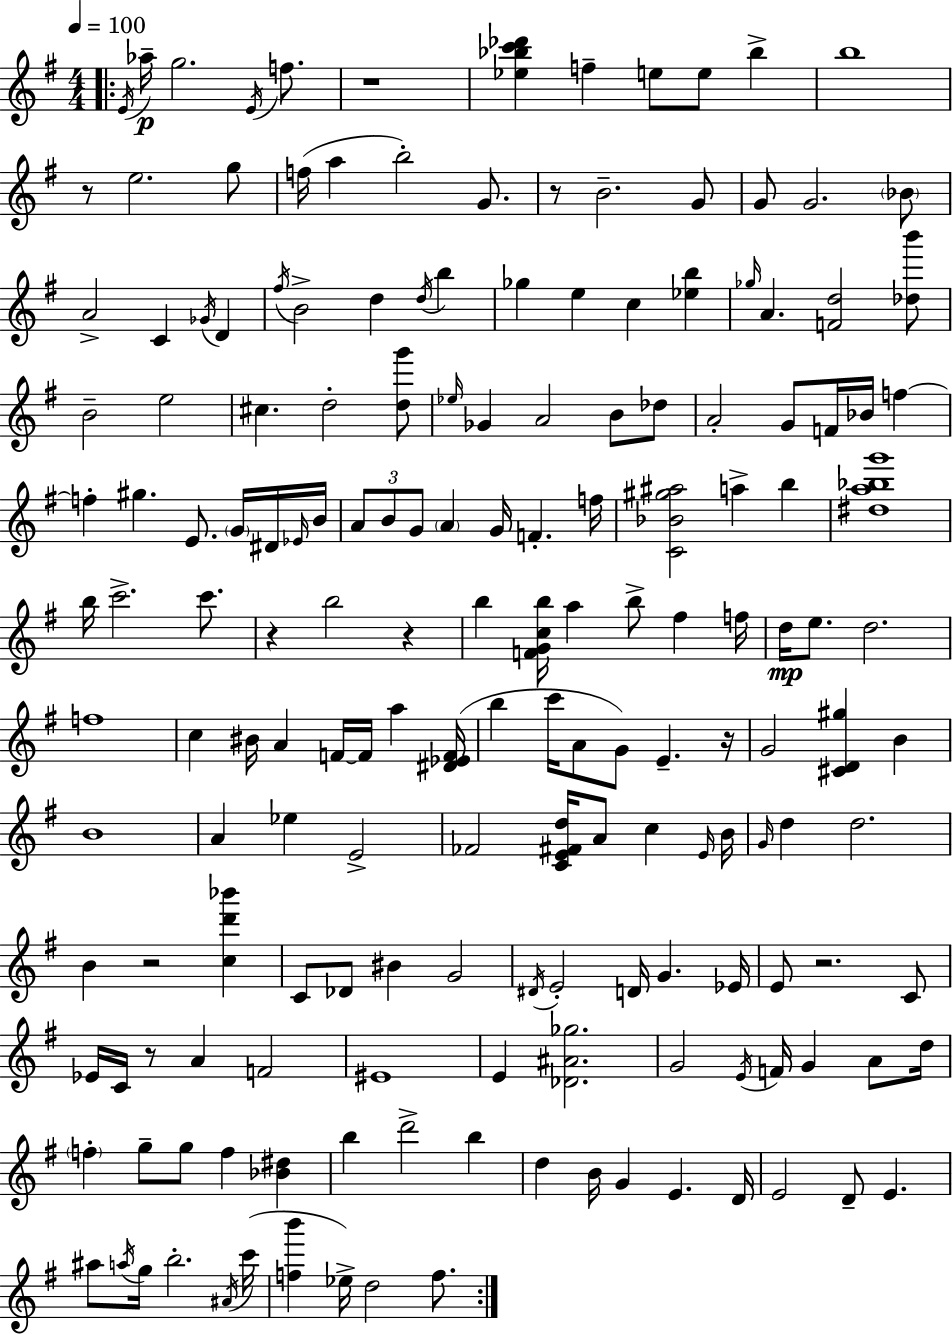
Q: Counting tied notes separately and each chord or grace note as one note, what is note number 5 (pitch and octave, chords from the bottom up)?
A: F5